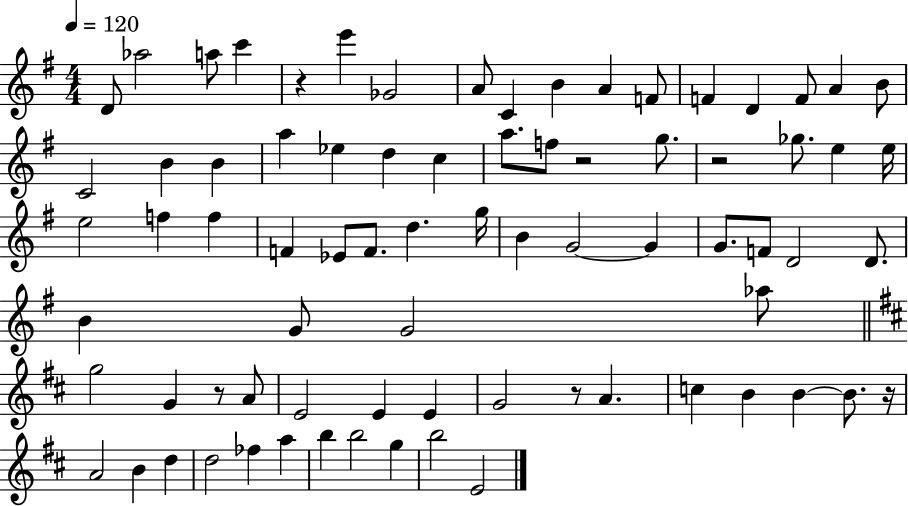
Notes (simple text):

D4/e Ab5/h A5/e C6/q R/q E6/q Gb4/h A4/e C4/q B4/q A4/q F4/e F4/q D4/q F4/e A4/q B4/e C4/h B4/q B4/q A5/q Eb5/q D5/q C5/q A5/e. F5/e R/h G5/e. R/h Gb5/e. E5/q E5/s E5/h F5/q F5/q F4/q Eb4/e F4/e. D5/q. G5/s B4/q G4/h G4/q G4/e. F4/e D4/h D4/e. B4/q G4/e G4/h Ab5/e G5/h G4/q R/e A4/e E4/h E4/q E4/q G4/h R/e A4/q. C5/q B4/q B4/q B4/e. R/s A4/h B4/q D5/q D5/h Fb5/q A5/q B5/q B5/h G5/q B5/h E4/h